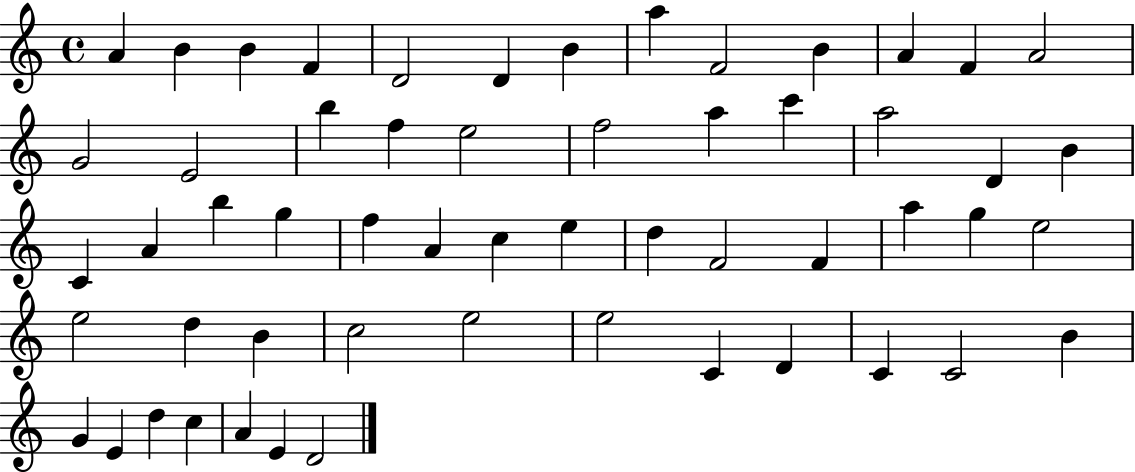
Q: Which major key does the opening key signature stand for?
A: C major